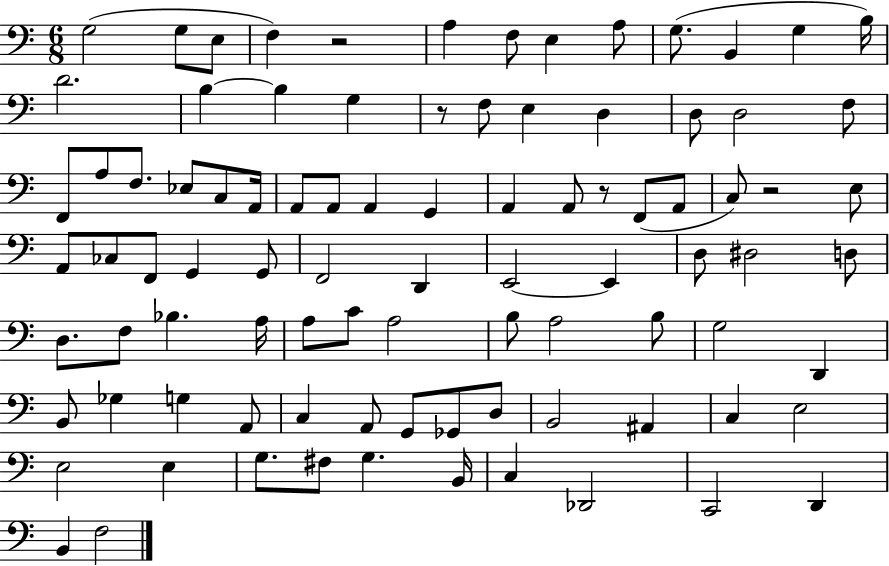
G3/h G3/e E3/e F3/q R/h A3/q F3/e E3/q A3/e G3/e. B2/q G3/q B3/s D4/h. B3/q B3/q G3/q R/e F3/e E3/q D3/q D3/e D3/h F3/e F2/e A3/e F3/e. Eb3/e C3/e A2/s A2/e A2/e A2/q G2/q A2/q A2/e R/e F2/e A2/e C3/e R/h E3/e A2/e Cb3/e F2/e G2/q G2/e F2/h D2/q E2/h E2/q D3/e D#3/h D3/e D3/e. F3/e Bb3/q. A3/s A3/e C4/e A3/h B3/e A3/h B3/e G3/h D2/q B2/e Gb3/q G3/q A2/e C3/q A2/e G2/e Gb2/e D3/e B2/h A#2/q C3/q E3/h E3/h E3/q G3/e. F#3/e G3/q. B2/s C3/q Db2/h C2/h D2/q B2/q F3/h